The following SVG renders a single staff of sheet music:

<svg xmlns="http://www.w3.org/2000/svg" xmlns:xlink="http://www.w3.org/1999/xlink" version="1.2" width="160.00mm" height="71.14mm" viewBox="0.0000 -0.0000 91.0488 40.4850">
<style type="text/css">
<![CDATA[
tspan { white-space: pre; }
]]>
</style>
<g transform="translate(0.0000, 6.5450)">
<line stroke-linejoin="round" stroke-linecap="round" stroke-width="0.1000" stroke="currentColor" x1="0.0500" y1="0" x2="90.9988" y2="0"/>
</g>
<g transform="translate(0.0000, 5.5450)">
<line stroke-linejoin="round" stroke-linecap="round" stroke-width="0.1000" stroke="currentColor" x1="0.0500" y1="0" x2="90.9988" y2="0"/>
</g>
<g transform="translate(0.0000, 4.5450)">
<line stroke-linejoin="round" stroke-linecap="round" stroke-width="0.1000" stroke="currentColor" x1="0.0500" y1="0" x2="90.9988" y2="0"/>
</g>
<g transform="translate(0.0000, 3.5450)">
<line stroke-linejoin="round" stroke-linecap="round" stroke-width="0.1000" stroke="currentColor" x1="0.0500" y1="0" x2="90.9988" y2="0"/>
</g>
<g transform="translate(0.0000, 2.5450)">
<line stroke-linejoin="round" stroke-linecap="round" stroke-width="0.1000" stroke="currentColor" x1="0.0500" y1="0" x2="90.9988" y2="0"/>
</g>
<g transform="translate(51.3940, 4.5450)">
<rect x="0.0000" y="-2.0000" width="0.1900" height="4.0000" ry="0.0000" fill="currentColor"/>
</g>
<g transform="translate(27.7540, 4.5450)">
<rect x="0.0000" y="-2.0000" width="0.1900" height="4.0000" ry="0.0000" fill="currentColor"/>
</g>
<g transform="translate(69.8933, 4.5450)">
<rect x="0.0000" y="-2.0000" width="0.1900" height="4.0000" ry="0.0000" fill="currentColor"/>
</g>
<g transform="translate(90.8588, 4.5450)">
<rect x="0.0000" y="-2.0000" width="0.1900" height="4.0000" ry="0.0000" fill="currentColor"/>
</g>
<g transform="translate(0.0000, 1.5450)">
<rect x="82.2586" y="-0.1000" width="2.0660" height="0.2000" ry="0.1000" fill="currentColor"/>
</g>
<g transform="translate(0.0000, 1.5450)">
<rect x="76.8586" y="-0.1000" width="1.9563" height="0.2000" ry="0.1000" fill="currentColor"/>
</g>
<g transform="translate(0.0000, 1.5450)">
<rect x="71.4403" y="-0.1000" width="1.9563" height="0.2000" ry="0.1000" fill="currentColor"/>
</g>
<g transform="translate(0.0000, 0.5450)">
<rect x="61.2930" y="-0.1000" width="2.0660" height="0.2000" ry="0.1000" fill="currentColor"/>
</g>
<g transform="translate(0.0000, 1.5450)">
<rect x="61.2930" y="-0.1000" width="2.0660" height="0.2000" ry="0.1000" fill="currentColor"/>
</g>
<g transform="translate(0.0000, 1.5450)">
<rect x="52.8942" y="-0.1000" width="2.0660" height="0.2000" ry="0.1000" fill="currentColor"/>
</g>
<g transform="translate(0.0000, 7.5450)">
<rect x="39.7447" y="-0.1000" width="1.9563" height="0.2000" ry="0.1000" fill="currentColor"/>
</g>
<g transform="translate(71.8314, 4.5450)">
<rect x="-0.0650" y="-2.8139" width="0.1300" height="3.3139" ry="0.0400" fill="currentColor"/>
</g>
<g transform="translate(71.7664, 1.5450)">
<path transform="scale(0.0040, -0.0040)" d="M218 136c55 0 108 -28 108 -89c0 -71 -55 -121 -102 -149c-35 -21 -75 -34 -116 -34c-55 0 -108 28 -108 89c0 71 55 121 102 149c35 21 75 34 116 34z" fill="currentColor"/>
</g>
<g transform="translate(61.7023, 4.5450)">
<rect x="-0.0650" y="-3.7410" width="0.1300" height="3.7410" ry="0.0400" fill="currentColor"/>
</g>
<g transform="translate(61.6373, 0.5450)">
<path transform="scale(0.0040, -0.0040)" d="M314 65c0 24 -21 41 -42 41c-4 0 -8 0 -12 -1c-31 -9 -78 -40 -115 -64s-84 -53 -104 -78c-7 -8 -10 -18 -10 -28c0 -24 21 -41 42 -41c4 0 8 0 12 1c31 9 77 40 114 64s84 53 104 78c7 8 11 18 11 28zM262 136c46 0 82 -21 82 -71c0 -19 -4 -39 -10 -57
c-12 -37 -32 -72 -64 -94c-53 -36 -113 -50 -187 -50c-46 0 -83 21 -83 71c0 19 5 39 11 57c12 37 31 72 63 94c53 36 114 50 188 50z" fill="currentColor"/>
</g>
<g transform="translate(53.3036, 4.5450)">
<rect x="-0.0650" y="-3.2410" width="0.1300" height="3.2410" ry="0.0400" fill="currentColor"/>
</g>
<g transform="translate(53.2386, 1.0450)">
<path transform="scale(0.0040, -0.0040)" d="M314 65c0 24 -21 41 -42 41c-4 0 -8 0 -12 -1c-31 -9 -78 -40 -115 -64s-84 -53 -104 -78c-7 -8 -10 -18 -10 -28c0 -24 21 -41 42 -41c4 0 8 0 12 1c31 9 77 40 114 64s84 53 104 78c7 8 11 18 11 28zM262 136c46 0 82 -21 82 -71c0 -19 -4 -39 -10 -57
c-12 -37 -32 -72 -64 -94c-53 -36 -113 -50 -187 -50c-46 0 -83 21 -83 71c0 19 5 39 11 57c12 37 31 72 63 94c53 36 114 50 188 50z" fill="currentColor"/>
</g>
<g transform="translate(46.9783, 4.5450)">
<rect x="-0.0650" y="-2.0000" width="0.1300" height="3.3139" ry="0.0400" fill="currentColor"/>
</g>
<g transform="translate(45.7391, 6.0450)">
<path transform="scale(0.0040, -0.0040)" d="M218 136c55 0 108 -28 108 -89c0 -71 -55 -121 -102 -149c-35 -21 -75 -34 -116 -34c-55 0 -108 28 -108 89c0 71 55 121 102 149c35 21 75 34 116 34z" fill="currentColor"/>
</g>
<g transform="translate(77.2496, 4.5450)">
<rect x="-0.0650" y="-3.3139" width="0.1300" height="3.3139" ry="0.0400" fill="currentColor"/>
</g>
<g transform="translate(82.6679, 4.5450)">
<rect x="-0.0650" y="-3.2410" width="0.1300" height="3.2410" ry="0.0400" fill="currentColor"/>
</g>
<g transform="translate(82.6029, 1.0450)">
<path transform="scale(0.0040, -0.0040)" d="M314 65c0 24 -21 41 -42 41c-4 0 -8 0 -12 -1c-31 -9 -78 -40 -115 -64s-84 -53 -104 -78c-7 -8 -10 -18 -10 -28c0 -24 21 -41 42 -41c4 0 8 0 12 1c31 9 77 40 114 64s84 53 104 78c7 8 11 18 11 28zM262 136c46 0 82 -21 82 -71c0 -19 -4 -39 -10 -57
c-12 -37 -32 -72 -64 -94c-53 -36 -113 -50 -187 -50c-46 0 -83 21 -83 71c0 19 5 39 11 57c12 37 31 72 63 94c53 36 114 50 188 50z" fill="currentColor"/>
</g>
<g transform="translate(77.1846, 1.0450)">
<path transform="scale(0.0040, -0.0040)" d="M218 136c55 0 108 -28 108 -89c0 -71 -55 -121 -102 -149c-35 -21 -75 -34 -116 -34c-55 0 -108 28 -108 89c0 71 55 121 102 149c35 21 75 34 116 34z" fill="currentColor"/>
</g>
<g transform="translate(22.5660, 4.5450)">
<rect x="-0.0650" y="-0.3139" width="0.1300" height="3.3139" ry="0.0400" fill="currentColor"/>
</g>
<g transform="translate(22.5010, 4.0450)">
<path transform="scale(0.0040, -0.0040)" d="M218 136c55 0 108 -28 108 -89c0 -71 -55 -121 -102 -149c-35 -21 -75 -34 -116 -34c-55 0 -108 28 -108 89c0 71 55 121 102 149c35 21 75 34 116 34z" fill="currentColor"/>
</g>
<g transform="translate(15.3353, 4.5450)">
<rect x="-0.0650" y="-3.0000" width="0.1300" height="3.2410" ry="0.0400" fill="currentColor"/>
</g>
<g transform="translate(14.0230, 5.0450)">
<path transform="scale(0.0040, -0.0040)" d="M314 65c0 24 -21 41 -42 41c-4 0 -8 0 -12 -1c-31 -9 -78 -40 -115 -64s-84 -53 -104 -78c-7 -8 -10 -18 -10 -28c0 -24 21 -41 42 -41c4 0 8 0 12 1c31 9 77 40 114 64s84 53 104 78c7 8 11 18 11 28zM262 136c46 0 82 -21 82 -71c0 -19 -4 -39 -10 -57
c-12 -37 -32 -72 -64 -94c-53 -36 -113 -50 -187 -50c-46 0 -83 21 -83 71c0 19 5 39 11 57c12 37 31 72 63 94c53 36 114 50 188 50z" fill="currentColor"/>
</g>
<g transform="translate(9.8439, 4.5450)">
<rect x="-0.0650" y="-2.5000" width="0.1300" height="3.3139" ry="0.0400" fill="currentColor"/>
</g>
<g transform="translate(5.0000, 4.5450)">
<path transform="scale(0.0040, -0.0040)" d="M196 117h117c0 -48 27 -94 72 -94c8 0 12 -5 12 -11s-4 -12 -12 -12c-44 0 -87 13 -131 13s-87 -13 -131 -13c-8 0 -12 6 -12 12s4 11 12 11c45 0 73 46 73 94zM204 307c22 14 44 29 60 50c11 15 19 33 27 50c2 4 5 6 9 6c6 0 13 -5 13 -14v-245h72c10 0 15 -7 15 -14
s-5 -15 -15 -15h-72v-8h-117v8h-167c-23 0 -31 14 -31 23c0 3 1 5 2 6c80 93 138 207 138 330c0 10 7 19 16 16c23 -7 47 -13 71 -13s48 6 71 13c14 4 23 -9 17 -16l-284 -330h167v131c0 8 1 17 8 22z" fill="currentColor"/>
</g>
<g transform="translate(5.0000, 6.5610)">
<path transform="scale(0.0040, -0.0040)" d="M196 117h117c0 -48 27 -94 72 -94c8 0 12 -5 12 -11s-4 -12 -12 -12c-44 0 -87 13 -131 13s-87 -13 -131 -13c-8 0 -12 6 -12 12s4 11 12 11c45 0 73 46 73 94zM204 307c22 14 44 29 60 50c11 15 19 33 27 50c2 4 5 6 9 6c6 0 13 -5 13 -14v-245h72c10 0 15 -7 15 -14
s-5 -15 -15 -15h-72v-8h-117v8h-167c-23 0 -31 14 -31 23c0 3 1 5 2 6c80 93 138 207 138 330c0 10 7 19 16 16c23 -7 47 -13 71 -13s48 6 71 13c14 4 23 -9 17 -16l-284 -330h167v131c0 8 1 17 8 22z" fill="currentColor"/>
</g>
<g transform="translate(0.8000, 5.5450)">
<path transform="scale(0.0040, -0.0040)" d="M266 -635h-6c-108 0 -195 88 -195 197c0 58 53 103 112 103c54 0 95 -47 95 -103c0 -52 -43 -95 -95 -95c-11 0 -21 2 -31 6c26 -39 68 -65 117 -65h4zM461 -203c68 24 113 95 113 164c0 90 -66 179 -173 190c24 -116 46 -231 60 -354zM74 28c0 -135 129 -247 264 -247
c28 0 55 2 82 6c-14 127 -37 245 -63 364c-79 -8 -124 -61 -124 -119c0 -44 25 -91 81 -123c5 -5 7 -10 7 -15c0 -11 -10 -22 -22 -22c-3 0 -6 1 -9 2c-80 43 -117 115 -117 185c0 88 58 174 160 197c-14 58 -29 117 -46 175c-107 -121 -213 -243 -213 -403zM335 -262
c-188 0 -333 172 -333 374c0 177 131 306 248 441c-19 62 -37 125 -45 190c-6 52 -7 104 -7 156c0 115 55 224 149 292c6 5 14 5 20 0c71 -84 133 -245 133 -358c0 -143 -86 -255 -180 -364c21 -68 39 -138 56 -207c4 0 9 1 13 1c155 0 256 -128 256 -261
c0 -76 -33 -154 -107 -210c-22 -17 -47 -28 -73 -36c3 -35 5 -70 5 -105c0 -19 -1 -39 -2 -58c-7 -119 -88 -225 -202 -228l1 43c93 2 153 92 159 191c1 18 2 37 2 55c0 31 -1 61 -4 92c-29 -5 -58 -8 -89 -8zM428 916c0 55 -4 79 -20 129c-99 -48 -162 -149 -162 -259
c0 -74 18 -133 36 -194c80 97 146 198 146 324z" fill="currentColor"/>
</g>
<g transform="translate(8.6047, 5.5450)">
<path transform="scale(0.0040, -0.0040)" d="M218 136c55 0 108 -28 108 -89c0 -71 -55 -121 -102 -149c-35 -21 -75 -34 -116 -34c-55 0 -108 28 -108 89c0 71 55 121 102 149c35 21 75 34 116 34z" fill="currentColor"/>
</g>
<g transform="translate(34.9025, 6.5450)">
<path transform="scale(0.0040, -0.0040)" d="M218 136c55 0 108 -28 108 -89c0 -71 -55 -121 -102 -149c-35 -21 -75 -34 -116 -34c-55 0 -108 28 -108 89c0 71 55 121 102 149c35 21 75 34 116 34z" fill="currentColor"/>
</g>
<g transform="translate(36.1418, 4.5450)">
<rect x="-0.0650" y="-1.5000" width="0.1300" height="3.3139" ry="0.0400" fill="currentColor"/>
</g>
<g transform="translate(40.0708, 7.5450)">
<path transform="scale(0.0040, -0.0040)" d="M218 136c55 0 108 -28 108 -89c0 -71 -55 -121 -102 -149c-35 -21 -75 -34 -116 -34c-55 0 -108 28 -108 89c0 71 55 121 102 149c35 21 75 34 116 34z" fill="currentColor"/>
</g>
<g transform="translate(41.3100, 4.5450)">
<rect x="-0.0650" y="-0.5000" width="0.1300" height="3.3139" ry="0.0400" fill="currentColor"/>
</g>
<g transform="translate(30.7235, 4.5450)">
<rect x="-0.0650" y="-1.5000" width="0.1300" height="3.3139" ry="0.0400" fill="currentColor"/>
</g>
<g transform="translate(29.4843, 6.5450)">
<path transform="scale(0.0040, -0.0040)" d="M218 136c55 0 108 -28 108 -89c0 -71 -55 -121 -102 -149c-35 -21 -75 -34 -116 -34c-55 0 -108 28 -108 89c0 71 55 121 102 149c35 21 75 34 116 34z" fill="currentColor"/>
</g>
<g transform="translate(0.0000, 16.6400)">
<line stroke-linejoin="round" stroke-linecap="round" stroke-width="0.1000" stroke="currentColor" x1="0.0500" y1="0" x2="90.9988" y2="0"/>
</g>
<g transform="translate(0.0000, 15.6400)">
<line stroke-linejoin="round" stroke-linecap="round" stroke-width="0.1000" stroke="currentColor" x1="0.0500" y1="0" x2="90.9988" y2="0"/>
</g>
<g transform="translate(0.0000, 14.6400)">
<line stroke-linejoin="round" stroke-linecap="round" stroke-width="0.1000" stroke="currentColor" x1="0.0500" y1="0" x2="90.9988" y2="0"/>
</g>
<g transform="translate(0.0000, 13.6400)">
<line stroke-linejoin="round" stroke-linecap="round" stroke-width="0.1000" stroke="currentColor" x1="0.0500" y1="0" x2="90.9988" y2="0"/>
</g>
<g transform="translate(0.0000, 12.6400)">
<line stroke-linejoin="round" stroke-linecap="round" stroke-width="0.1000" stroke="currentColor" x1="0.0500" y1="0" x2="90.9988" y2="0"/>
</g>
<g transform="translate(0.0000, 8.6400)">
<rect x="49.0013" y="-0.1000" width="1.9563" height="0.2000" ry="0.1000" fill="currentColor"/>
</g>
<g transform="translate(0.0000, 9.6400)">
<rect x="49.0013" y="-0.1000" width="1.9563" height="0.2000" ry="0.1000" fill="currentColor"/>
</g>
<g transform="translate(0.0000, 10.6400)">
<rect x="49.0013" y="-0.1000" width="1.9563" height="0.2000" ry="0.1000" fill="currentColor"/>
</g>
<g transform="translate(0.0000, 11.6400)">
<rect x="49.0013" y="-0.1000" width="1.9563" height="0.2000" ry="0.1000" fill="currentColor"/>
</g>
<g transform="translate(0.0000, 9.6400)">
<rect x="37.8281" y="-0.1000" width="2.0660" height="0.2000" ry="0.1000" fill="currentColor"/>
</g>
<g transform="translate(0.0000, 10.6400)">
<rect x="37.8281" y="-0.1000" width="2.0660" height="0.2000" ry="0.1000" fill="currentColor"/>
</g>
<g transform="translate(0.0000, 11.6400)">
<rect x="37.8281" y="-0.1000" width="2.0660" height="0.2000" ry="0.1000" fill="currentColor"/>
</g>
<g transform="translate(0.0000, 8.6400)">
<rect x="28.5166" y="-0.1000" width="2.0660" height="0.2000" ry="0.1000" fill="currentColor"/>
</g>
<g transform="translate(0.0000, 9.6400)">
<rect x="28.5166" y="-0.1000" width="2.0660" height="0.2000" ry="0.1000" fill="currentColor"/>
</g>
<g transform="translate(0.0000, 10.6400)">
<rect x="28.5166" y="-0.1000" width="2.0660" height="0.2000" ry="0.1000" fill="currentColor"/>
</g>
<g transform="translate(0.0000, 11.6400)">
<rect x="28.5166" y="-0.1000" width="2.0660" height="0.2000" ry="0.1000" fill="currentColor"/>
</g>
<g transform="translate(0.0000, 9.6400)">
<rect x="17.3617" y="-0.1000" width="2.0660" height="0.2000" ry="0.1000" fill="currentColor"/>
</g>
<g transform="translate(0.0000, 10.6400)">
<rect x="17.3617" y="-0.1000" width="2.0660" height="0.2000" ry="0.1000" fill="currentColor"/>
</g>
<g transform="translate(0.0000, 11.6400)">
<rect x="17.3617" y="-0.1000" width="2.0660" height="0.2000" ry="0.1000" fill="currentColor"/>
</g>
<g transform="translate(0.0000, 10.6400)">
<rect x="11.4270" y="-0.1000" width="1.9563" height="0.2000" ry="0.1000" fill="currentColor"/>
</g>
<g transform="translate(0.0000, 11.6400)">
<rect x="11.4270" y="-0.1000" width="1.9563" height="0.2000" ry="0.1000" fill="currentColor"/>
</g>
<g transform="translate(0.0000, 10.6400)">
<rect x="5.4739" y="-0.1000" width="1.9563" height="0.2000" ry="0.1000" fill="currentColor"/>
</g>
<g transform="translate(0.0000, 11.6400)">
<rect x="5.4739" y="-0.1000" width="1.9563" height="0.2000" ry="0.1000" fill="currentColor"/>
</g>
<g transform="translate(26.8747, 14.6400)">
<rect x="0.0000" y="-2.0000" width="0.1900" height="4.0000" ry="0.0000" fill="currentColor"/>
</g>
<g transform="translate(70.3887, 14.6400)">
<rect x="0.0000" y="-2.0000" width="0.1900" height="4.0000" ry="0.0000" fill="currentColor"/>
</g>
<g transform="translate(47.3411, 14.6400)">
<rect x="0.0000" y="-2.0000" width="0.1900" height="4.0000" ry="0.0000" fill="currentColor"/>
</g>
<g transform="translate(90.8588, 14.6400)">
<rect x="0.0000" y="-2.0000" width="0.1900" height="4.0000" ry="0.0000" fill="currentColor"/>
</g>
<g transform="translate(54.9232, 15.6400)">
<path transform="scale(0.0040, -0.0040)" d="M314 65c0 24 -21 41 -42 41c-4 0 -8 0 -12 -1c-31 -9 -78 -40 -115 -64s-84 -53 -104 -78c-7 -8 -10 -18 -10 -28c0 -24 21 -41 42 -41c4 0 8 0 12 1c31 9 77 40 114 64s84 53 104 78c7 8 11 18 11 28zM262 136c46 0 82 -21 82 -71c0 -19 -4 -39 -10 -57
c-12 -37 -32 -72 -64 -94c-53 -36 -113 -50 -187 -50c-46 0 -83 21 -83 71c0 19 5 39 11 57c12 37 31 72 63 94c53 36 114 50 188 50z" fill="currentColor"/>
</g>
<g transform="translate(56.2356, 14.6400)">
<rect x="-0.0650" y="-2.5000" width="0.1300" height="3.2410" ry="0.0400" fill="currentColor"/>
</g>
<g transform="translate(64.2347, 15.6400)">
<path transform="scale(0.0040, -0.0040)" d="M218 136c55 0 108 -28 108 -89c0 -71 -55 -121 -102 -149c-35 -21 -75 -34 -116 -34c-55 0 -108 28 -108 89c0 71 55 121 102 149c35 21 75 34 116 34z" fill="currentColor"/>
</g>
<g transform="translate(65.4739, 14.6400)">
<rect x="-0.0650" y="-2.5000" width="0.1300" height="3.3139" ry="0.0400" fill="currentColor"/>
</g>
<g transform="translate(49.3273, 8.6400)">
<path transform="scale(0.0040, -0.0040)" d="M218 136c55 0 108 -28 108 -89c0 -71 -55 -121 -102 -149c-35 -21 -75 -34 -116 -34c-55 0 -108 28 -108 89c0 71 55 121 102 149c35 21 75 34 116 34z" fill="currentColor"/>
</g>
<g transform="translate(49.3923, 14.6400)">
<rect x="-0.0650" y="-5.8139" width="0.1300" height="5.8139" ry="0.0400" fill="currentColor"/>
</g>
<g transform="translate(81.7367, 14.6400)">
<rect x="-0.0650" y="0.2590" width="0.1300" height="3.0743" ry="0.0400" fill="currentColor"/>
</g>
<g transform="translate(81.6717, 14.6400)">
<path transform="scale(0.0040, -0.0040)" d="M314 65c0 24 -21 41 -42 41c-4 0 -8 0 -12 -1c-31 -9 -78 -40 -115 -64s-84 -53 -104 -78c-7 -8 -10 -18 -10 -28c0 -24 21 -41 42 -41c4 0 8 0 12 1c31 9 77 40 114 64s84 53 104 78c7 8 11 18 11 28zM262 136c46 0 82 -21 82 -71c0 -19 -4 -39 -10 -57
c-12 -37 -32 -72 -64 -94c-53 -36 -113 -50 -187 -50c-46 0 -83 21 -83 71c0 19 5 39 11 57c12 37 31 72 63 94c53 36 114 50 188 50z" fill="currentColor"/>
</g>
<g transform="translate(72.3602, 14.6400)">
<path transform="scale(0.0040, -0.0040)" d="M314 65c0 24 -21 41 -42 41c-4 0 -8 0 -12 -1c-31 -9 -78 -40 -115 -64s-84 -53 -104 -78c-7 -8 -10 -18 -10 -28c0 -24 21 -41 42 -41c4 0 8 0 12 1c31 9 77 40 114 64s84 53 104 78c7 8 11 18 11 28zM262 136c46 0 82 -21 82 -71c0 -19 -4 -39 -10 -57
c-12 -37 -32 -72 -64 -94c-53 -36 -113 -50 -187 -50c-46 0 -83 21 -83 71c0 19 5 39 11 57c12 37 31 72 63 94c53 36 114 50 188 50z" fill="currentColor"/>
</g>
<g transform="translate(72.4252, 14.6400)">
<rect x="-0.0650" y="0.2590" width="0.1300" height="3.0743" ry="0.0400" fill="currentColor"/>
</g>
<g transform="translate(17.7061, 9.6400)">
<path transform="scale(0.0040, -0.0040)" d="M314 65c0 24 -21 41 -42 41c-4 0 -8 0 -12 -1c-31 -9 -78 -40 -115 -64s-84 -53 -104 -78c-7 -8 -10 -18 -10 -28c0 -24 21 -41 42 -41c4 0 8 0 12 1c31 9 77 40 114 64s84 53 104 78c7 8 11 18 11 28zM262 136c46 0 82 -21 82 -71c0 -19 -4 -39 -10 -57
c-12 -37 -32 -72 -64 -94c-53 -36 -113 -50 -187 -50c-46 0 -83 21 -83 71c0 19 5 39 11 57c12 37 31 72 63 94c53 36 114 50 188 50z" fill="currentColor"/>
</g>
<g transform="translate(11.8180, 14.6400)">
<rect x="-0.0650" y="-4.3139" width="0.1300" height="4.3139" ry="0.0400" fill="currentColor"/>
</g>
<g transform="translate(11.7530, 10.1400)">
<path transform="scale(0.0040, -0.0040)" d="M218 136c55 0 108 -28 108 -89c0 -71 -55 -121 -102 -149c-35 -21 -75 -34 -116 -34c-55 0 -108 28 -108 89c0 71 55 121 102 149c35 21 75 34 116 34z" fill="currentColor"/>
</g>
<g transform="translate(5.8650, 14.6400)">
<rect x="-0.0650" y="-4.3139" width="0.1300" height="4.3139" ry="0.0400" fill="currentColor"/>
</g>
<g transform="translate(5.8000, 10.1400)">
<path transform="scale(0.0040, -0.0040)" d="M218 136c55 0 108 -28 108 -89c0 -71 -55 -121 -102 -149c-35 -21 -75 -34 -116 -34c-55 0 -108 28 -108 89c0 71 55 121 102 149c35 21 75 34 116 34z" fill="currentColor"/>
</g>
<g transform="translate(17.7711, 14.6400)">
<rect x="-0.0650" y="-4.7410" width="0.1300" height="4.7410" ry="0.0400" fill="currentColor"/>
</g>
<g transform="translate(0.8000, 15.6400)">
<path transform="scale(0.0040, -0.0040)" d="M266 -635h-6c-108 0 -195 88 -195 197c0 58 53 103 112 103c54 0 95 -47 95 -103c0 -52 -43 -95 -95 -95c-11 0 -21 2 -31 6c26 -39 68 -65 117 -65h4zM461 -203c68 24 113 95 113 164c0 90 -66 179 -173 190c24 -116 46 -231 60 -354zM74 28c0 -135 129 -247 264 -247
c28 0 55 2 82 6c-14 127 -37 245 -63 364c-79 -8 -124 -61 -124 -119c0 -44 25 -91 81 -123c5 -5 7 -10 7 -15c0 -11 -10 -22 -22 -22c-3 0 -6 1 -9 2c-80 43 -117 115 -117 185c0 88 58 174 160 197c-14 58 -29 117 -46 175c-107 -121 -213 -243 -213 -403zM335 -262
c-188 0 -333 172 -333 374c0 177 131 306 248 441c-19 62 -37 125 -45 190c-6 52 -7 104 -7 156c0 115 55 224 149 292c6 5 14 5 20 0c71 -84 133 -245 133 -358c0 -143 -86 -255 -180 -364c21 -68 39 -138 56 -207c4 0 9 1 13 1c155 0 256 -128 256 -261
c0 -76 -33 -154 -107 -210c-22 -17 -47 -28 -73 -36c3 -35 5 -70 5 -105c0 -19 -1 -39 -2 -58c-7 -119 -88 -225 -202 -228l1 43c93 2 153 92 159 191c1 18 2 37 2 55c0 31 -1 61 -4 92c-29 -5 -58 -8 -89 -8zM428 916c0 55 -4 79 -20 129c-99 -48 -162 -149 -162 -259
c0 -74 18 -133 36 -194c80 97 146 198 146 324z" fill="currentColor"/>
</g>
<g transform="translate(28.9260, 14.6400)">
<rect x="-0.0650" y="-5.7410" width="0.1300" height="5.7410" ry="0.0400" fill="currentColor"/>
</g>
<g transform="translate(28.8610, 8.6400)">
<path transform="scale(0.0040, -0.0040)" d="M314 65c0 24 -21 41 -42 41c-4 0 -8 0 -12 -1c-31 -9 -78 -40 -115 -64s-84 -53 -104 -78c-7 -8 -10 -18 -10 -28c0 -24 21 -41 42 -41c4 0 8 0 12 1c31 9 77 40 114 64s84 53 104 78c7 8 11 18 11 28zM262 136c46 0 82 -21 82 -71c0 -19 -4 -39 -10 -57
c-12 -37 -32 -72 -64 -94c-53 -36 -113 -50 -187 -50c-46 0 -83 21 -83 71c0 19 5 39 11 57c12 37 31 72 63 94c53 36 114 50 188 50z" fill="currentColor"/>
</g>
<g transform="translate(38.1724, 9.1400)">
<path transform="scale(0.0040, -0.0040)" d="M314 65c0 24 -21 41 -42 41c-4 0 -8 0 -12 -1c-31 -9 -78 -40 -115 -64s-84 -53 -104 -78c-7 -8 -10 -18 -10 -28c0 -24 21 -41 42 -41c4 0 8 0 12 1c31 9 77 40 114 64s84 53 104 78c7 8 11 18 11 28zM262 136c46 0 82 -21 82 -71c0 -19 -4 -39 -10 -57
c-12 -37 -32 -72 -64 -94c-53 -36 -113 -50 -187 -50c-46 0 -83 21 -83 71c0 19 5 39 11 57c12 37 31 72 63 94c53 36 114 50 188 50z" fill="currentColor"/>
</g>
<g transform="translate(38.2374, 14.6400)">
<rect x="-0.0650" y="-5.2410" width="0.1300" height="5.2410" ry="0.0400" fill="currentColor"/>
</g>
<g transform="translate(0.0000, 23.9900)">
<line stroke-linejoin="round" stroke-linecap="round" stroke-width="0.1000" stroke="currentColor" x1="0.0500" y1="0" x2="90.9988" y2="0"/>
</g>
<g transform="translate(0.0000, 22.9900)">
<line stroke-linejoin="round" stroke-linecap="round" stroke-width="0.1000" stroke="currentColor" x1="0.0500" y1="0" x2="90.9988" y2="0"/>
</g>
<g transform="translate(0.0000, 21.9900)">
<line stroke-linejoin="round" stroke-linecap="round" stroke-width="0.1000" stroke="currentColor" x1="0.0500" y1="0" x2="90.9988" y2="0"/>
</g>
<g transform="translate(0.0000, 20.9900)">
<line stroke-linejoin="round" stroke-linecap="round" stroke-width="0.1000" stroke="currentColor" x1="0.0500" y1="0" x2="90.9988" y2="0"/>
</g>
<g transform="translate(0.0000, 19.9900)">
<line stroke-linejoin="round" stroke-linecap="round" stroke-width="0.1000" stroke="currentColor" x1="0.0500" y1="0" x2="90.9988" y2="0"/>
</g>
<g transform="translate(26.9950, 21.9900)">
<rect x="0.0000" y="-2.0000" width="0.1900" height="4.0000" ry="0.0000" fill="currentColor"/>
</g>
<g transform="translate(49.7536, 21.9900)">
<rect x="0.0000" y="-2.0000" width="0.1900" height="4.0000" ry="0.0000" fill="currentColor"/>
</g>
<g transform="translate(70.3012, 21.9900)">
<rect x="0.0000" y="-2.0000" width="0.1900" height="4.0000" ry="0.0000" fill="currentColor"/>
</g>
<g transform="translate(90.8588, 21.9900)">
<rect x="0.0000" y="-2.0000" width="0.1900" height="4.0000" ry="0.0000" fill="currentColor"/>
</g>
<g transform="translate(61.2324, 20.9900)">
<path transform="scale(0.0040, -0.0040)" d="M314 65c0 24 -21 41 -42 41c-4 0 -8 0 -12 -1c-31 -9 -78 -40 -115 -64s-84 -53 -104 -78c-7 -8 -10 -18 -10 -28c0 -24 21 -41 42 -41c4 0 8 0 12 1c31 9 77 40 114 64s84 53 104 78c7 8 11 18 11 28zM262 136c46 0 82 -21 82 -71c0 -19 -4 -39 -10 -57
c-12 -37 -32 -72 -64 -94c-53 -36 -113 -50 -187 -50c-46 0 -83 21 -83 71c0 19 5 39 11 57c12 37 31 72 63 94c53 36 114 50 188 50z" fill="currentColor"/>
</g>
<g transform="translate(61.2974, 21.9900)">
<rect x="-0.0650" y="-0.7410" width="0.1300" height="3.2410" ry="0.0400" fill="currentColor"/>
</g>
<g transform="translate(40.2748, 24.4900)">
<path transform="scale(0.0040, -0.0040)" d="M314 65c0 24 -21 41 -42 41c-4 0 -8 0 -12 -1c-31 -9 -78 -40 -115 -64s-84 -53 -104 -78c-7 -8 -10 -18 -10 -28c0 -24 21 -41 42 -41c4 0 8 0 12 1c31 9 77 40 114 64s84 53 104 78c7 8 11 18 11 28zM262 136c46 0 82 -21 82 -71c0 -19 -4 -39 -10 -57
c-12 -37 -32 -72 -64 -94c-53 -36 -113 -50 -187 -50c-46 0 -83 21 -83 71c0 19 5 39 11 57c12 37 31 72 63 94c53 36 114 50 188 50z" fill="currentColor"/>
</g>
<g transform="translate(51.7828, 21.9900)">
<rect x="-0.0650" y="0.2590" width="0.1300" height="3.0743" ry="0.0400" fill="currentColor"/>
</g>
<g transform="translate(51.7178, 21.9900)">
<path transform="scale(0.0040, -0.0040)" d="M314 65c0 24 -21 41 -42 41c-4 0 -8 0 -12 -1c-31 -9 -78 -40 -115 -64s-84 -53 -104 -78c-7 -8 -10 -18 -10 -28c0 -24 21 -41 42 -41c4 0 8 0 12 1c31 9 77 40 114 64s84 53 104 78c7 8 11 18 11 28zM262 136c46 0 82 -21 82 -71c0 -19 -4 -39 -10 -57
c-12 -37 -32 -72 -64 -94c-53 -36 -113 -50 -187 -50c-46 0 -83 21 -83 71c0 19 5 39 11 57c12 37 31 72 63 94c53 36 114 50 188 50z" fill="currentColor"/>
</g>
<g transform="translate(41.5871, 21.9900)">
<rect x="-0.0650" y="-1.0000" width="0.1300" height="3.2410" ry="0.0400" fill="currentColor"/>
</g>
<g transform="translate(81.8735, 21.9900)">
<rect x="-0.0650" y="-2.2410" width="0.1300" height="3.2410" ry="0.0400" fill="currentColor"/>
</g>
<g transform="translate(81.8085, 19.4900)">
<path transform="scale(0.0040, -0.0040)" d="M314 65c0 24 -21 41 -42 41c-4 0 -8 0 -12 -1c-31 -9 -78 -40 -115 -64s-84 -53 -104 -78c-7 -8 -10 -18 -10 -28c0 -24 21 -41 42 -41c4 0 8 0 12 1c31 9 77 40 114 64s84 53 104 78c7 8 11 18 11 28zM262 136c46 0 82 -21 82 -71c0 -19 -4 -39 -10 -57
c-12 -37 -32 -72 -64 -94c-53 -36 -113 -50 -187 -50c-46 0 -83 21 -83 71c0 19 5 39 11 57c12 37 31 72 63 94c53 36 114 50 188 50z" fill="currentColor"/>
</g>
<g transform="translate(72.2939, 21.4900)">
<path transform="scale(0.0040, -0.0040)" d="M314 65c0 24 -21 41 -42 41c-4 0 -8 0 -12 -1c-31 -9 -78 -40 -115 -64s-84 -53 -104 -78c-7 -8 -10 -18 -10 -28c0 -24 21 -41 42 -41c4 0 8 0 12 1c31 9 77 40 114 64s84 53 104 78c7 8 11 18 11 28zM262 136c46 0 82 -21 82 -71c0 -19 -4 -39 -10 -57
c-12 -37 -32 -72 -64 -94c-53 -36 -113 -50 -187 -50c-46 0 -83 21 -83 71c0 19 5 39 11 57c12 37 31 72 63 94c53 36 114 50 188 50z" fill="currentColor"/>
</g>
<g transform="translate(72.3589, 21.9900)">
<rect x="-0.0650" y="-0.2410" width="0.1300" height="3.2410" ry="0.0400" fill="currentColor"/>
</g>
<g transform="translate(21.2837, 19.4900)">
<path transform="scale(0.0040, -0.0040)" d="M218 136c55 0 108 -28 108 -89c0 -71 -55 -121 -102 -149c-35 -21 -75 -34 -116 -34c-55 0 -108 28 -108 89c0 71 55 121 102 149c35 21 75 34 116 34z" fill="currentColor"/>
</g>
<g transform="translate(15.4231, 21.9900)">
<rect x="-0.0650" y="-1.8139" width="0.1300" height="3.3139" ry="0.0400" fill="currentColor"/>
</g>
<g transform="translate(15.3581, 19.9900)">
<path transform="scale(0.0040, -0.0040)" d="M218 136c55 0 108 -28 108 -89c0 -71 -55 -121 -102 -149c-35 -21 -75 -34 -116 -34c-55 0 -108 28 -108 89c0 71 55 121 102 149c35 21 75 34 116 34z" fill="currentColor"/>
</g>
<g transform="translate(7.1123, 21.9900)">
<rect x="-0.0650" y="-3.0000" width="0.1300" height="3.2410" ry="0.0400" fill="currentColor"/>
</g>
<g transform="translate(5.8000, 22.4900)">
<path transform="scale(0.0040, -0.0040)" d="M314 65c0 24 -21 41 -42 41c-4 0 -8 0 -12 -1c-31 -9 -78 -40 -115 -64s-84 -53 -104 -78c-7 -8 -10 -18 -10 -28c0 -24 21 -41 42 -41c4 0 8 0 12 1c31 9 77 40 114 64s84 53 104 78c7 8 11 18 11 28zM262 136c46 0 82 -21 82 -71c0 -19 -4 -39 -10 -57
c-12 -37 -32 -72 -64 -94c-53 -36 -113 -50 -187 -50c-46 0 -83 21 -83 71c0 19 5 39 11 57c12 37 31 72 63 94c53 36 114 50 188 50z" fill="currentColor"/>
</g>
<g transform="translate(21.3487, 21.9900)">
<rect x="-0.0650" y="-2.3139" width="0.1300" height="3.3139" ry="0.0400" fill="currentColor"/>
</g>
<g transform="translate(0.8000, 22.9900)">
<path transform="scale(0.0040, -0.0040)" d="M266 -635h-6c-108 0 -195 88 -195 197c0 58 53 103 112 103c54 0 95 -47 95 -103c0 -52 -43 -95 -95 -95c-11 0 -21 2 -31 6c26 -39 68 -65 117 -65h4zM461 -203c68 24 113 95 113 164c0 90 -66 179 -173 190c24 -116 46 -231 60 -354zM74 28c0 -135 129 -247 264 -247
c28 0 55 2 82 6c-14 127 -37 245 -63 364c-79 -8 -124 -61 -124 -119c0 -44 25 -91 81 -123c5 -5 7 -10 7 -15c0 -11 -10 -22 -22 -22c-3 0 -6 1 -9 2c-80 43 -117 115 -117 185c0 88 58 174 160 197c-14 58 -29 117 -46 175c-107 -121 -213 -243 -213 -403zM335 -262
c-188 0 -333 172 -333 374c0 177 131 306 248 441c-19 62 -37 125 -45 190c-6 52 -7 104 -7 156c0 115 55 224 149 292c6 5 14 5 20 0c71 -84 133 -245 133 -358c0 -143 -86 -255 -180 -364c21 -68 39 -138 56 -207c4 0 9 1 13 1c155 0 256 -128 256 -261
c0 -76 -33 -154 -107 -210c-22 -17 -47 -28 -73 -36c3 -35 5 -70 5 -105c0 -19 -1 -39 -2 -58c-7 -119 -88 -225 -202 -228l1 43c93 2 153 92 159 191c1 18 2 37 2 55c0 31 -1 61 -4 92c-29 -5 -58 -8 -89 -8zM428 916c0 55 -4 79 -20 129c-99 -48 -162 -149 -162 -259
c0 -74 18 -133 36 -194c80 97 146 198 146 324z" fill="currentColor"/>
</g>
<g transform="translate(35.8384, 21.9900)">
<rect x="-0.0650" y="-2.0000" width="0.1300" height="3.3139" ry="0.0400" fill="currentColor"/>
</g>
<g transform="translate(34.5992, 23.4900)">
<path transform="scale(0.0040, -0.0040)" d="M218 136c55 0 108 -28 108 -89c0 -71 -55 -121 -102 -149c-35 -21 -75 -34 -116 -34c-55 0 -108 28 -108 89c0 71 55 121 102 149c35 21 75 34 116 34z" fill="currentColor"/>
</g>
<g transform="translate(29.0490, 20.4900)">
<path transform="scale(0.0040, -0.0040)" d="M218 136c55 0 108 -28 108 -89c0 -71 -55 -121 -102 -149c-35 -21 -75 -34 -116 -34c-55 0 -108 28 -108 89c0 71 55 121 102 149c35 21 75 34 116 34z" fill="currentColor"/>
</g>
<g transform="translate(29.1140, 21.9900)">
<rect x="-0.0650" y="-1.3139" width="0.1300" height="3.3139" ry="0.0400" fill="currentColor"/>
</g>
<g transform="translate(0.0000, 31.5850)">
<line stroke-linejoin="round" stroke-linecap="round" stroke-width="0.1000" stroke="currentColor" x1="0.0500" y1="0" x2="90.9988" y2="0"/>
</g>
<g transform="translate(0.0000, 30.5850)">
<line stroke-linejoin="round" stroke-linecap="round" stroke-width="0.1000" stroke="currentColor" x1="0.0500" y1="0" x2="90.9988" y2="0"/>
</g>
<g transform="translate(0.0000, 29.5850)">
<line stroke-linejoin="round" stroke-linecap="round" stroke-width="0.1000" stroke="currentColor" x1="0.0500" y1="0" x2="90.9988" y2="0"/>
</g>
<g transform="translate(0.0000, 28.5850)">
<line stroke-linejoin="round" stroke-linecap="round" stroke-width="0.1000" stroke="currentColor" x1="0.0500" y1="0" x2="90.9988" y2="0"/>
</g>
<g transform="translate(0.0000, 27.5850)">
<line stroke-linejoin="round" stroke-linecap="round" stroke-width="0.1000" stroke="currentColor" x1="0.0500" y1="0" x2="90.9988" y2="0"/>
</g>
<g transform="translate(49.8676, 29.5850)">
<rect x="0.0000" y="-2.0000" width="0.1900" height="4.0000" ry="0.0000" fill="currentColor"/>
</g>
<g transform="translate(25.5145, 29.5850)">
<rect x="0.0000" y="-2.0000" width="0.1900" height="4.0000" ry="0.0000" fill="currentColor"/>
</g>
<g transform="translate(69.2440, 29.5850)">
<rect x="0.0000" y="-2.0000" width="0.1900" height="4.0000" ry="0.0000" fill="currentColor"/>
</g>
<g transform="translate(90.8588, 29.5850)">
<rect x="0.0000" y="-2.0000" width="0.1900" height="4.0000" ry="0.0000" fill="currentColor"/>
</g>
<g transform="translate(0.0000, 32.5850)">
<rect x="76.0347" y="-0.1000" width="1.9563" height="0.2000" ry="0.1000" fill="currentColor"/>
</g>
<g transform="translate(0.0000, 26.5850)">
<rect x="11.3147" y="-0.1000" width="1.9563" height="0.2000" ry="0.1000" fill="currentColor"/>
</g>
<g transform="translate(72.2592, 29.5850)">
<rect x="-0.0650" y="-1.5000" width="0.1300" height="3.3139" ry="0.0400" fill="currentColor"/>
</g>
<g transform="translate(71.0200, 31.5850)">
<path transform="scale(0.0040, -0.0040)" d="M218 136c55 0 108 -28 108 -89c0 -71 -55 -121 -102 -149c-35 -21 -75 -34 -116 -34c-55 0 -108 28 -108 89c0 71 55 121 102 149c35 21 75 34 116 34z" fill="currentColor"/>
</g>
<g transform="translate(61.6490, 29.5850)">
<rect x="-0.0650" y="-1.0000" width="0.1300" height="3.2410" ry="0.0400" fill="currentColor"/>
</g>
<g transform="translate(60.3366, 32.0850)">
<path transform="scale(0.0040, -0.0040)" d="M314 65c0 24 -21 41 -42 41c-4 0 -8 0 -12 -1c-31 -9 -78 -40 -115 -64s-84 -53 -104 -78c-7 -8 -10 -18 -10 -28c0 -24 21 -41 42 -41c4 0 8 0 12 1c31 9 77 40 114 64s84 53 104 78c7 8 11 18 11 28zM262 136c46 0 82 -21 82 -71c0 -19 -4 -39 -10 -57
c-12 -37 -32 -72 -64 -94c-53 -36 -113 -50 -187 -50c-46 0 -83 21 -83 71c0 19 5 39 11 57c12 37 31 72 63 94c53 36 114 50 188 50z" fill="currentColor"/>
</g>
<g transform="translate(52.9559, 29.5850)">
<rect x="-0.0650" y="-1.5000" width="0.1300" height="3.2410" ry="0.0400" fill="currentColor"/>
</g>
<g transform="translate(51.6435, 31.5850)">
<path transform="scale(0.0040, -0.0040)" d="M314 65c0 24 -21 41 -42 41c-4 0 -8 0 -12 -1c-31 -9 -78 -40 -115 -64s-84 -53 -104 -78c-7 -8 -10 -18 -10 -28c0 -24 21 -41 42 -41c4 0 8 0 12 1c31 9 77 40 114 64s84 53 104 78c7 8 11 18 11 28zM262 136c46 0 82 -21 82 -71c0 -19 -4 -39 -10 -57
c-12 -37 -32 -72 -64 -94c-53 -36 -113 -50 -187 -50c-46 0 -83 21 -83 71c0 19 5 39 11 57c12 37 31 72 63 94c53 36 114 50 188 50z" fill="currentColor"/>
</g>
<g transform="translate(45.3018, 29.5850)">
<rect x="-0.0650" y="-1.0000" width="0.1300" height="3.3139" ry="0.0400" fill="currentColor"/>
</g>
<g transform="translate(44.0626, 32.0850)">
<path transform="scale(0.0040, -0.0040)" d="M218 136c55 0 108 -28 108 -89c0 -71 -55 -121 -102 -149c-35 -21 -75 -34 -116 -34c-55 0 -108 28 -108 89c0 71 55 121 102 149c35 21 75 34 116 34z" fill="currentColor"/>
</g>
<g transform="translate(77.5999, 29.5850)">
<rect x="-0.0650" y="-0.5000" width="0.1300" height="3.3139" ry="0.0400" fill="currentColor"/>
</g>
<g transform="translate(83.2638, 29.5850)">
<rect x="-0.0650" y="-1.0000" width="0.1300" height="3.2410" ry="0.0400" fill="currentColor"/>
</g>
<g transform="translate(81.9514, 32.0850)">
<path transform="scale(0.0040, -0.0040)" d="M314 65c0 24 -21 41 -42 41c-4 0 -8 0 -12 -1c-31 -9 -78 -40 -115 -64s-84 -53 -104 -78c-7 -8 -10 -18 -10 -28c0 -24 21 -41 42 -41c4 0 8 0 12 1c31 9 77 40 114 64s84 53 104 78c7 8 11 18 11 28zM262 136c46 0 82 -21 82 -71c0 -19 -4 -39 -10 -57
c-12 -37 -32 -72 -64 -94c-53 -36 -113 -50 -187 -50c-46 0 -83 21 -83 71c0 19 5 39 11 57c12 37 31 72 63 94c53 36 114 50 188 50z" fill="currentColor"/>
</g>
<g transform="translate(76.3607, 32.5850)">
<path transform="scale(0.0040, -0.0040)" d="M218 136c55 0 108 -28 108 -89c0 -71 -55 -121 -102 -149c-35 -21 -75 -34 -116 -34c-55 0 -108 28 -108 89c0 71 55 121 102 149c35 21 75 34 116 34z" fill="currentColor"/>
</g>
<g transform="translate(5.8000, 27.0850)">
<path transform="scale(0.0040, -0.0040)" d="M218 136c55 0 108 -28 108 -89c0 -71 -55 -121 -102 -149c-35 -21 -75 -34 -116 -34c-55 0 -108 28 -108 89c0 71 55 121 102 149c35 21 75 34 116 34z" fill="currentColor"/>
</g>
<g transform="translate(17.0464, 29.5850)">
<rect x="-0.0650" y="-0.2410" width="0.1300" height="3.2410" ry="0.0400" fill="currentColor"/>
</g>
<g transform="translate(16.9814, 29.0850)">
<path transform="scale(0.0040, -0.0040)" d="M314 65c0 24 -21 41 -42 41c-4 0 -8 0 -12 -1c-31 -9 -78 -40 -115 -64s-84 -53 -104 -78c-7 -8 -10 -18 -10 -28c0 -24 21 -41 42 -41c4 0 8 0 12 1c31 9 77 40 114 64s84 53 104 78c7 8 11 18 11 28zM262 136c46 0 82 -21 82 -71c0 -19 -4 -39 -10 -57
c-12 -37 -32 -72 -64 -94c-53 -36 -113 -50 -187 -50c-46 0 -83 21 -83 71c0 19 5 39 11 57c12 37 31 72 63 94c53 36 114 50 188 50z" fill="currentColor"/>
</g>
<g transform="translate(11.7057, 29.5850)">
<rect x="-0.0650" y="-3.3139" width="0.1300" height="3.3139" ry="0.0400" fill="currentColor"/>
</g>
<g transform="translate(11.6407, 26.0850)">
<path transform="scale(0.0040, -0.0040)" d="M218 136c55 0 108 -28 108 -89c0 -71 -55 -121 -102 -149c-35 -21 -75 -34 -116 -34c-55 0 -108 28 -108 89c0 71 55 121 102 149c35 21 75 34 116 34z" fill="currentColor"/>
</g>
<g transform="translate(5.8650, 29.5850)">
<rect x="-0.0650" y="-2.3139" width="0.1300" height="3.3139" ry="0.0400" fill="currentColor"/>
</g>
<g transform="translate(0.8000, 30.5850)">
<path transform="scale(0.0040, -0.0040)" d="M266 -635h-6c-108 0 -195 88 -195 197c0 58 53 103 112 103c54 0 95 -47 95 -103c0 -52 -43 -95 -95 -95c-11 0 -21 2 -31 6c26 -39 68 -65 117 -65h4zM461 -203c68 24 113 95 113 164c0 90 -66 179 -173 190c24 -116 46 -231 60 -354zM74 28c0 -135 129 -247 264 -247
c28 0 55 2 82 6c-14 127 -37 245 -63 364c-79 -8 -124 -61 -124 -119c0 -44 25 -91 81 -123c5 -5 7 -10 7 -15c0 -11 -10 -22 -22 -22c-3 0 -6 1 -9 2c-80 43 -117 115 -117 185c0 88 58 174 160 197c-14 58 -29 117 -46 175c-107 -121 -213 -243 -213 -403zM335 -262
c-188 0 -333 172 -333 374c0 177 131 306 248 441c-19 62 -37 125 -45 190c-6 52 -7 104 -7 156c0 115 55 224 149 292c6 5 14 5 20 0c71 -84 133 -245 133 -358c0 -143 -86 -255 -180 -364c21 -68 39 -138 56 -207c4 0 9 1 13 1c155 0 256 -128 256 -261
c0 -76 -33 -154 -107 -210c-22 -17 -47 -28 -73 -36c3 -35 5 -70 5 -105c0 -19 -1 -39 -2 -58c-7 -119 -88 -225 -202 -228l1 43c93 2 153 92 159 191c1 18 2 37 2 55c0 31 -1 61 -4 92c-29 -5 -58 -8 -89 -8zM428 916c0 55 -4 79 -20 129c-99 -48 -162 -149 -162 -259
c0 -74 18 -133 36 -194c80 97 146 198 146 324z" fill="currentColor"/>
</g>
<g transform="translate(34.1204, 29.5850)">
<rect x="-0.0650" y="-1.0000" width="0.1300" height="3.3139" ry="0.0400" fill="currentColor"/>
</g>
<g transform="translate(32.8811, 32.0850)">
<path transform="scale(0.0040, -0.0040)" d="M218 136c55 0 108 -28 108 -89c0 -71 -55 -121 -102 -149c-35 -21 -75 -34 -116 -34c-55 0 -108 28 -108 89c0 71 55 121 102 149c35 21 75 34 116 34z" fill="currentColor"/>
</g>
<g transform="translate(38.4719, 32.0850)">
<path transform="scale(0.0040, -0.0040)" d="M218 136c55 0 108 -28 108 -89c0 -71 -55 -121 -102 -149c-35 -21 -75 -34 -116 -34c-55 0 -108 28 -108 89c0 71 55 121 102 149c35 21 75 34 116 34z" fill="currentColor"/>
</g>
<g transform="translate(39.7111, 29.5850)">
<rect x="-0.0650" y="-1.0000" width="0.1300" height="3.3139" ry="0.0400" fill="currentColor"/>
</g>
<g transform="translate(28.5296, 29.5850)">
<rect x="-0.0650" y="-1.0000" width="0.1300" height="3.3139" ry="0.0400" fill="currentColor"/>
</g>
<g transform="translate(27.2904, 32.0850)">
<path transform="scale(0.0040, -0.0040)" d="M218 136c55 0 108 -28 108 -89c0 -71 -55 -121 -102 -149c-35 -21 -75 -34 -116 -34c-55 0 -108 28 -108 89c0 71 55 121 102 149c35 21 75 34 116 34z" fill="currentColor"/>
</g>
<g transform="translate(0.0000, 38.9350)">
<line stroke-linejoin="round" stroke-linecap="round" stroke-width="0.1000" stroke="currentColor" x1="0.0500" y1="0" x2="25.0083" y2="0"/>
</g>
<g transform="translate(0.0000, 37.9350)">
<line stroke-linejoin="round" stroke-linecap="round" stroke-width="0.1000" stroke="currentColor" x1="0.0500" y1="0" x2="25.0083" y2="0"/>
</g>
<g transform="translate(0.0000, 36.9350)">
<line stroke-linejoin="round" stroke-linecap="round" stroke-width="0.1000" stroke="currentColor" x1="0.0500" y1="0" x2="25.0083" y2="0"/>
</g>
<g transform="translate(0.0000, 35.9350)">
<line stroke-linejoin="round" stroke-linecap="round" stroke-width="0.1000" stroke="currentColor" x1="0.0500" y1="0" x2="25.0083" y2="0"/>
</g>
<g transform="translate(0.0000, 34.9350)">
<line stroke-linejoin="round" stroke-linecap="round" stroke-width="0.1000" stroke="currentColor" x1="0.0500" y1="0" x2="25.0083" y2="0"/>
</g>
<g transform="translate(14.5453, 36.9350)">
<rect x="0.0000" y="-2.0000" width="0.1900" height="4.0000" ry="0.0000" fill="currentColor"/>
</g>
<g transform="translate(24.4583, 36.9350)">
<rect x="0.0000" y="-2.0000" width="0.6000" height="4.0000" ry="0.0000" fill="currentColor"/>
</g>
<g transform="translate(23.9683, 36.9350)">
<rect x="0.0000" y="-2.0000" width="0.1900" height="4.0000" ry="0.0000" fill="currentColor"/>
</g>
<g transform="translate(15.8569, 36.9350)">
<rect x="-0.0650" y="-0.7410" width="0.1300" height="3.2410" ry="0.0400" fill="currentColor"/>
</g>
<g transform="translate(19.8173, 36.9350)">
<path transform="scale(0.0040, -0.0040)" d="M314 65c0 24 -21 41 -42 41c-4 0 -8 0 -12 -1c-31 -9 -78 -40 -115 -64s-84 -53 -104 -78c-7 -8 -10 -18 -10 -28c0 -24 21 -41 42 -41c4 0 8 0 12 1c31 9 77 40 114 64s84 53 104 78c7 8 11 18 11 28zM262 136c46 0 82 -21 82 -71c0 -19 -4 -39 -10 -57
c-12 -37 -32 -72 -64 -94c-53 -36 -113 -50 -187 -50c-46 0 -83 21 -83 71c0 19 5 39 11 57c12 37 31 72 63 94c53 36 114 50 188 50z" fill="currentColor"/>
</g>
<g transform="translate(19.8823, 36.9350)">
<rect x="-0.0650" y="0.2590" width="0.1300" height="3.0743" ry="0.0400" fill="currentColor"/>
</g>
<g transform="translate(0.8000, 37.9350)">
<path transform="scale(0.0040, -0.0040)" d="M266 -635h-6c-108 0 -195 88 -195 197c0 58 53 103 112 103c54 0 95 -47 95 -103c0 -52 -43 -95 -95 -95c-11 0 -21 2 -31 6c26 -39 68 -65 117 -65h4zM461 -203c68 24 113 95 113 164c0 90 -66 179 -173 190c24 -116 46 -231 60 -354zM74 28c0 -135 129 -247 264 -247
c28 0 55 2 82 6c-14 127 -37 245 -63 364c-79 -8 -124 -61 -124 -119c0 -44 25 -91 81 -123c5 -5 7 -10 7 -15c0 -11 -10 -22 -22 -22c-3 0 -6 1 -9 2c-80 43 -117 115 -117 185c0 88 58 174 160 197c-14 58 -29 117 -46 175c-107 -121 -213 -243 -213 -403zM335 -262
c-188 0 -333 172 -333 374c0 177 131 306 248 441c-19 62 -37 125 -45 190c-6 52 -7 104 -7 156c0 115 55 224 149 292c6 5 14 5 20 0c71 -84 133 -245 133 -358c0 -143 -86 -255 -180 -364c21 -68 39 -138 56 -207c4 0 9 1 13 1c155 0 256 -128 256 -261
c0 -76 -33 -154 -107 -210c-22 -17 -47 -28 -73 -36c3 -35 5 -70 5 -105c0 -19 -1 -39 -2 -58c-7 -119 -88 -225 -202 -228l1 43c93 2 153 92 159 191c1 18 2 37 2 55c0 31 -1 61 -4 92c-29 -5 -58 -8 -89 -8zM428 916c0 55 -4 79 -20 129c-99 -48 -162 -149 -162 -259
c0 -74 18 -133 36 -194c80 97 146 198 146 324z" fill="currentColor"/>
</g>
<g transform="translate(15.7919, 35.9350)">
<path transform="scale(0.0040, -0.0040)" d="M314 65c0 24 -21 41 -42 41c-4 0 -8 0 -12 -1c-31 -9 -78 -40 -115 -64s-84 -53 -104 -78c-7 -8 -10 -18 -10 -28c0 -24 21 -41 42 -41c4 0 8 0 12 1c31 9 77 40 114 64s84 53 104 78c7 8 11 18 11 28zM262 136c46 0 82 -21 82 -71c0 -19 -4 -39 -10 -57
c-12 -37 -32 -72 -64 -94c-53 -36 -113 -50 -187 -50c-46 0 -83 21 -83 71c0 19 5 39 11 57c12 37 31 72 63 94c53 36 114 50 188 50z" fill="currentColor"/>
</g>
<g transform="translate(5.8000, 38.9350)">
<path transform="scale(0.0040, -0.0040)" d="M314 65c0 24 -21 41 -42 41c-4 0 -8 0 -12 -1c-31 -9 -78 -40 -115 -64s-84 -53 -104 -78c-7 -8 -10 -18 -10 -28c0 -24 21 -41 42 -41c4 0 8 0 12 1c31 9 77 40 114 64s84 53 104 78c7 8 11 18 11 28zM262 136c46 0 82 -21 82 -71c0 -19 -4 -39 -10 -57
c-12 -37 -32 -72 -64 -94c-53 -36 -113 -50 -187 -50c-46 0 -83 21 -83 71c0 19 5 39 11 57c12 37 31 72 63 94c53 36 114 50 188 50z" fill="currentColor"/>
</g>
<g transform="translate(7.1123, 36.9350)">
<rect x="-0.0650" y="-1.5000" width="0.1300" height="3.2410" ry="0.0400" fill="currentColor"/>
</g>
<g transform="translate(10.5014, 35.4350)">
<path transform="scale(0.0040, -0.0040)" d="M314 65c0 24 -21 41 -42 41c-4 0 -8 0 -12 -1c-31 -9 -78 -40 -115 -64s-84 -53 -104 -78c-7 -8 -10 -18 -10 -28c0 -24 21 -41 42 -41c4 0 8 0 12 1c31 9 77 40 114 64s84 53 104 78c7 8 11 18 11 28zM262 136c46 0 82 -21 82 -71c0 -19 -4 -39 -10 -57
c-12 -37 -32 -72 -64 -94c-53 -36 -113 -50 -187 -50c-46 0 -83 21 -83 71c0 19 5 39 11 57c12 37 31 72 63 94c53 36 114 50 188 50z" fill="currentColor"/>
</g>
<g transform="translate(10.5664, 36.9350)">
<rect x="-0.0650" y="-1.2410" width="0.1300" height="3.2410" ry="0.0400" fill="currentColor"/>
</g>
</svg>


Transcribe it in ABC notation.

X:1
T:
M:4/4
L:1/8
K:C
G2 A4 c2 | E2 E2 C2 F2 | b4 c'4 | a2 b2 b4 |
d'2 d'2 e'4 | g'4 f'4 | g'2 G4 G2 | B4 B4 |
A4 f2 g2 | e2 F2 D4 | B4 d4 | c4 g4 |
g2 b2 c4 | D2 D2 D2 D2 | E4 D4 | E2 C2 D4 |
E4 e4 | d4 B4 |]